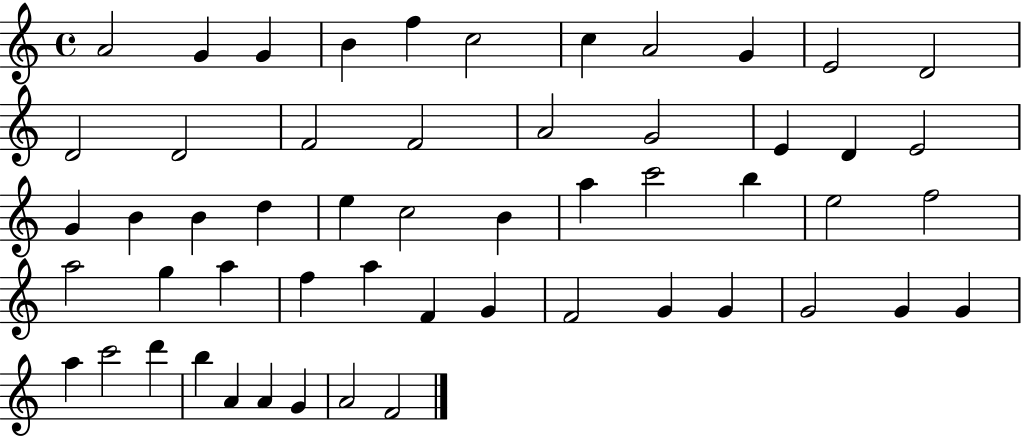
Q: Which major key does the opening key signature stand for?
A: C major